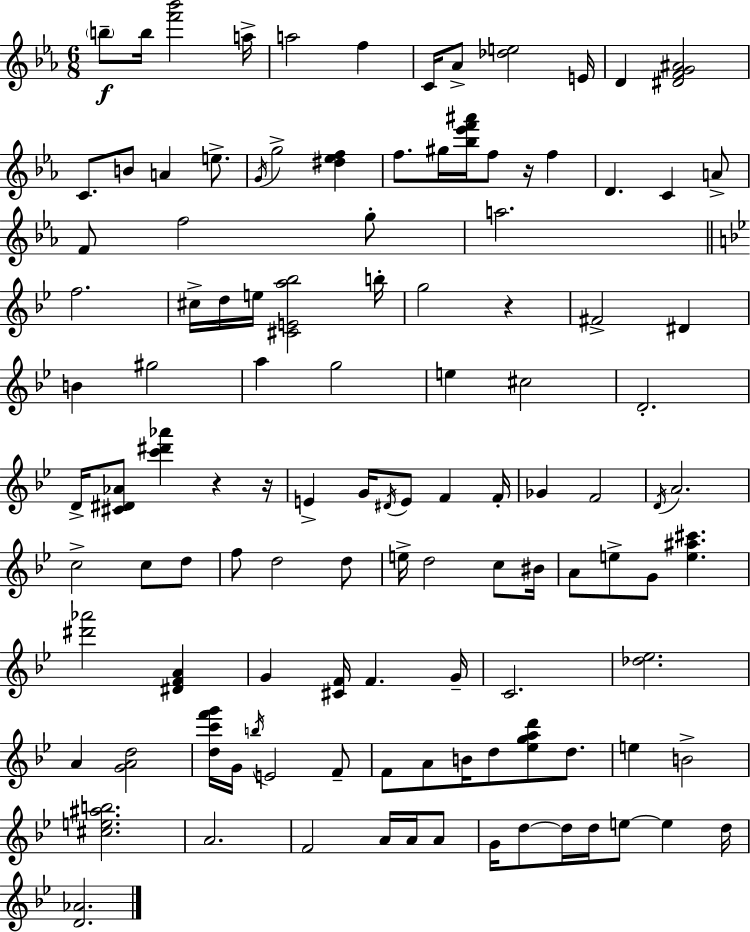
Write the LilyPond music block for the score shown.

{
  \clef treble
  \numericTimeSignature
  \time 6/8
  \key c \minor
  \parenthesize b''8--\f b''16 <f''' bes'''>2 a''16-> | a''2 f''4 | c'16 aes'8-> <des'' e''>2 e'16 | d'4 <dis' f' g' ais'>2 | \break c'8. b'8 a'4 e''8.-> | \acciaccatura { g'16 } g''2-> <dis'' ees'' f''>4 | f''8. gis''16 <bes'' ees''' f''' ais'''>16 f''8 r16 f''4 | d'4. c'4 a'8-> | \break f'8 f''2 g''8-. | a''2. | \bar "||" \break \key g \minor f''2. | cis''16-> d''16 e''16 <cis' e' a'' bes''>2 b''16-. | g''2 r4 | fis'2-> dis'4 | \break b'4 gis''2 | a''4 g''2 | e''4 cis''2 | d'2.-. | \break d'16-> <cis' dis' aes'>8 <c''' dis''' aes'''>4 r4 r16 | e'4-> g'16 \acciaccatura { dis'16 } e'8 f'4 f'16-. | ges'4 f'2 | \acciaccatura { d'16 } a'2. | \break c''2-> c''8 d''8 | f''8 d''2 d''8 | e''16-> d''2 c''8 bis'16 | a'8 e''8-> g'8 <e'' ais'' cis'''>4. | \break <dis''' aes'''>2 <dis' f' a'>4 | g'4 <cis' f'>16 f'4. g'16-- | c'2. | <des'' ees''>2. | \break a'4 <g' a' d''>2 | <d'' c''' f''' g'''>16 g'16 \acciaccatura { b''16 } e'2 f'8-- | f'8 a'8 b'16 d''8 <ees'' g'' a'' d'''>8 d''8. | e''4 b'2-> | \break <cis'' e'' ais'' b''>2. | a'2. | f'2 a'16 a'16 a'8 | g'16 d''8~ d''16 d''16 e''8~ e''4 d''16 | \break <d' aes'>2. | \bar "|."
}